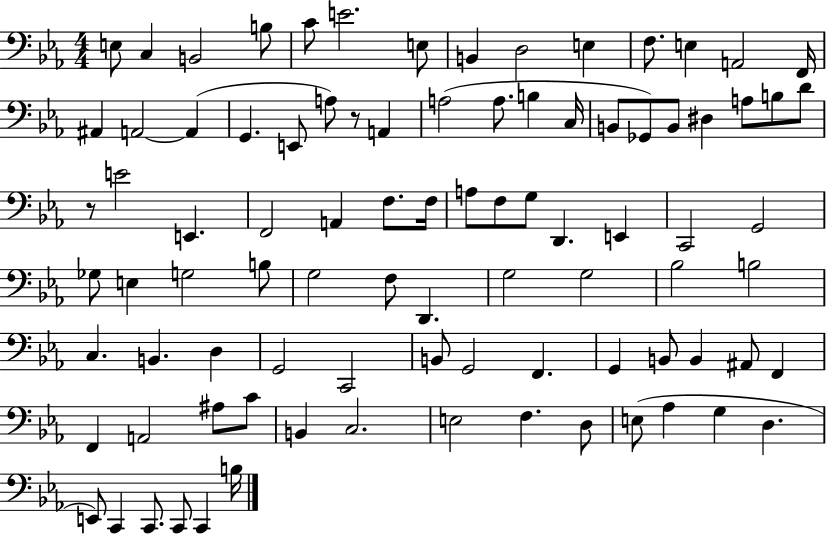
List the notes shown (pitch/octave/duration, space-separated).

E3/e C3/q B2/h B3/e C4/e E4/h. E3/e B2/q D3/h E3/q F3/e. E3/q A2/h F2/s A#2/q A2/h A2/q G2/q. E2/e A3/e R/e A2/q A3/h A3/e. B3/q C3/s B2/e Gb2/e B2/e D#3/q A3/e B3/e D4/e R/e E4/h E2/q. F2/h A2/q F3/e. F3/s A3/e F3/e G3/e D2/q. E2/q C2/h G2/h Gb3/e E3/q G3/h B3/e G3/h F3/e D2/q. G3/h G3/h Bb3/h B3/h C3/q. B2/q. D3/q G2/h C2/h B2/e G2/h F2/q. G2/q B2/e B2/q A#2/e F2/q F2/q A2/h A#3/e C4/e B2/q C3/h. E3/h F3/q. D3/e E3/e Ab3/q G3/q D3/q. E2/e C2/q C2/e. C2/e C2/q B3/s